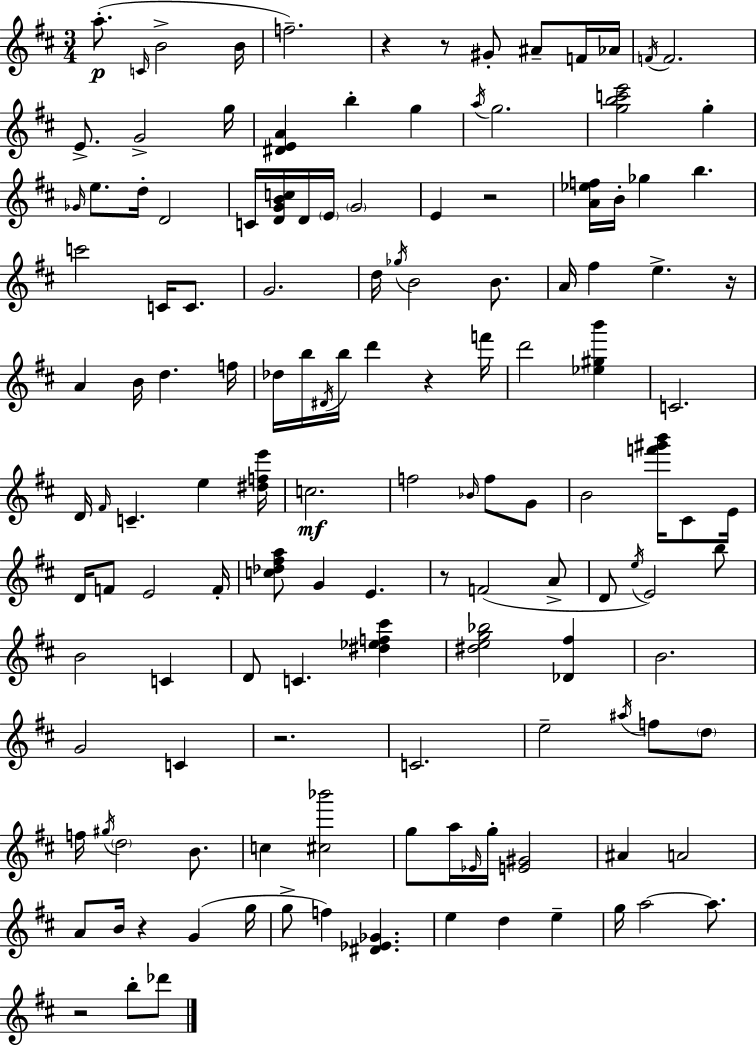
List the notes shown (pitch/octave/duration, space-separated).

A5/e. {C4/s} B4/h B4/s F5/h. R/q R/e G#4/e A#4/e F4/s Ab4/s {F4/s} F4/h. E4/e. G4/h G5/s [D#4,E4,A4]/q B5/q G5/q {A5/s} G5/h. [G5,B5,C6,E6]/h G5/q {Gb4/s} E5/e. D5/s D4/h C4/s [D4,G4,B4,C5]/s D4/s E4/s G4/h E4/q R/h [A4,Eb5,F5]/s B4/s Gb5/q B5/q. C6/h C4/s C4/e. G4/h. D5/s {Gb5/s} B4/h B4/e. A4/s F#5/q E5/q. R/s A4/q B4/s D5/q. F5/s Db5/s B5/s {D#4/s} B5/s D6/q R/q F6/s D6/h [Eb5,G#5,B6]/q C4/h. D4/s {F#4/s} C4/q. E5/q [D#5,F5,E6]/s C5/h. F5/h {Bb4/s} F5/e G4/e B4/h [F6,G#6,B6]/s C#4/e E4/s D4/s F4/e E4/h F4/s [C5,Db5,F#5,A5]/e G4/q E4/q. R/e F4/h A4/e D4/e {E5/s} E4/h B5/e B4/h C4/q D4/e C4/q. [D#5,Eb5,F5,C#6]/q [D#5,E5,G5,Bb5]/h [Db4,F#5]/q B4/h. G4/h C4/q R/h. C4/h. E5/h {A#5/s} F5/e D5/e F5/s {G#5/s} D5/h B4/e. C5/q [C#5,Bb6]/h G5/e A5/s {Eb4/s} G5/s [E4,G#4]/h A#4/q A4/h A4/e B4/s R/q G4/q G5/s G5/e F5/q [D#4,Eb4,Gb4]/q. E5/q D5/q E5/q G5/s A5/h A5/e. R/h B5/e Db6/e